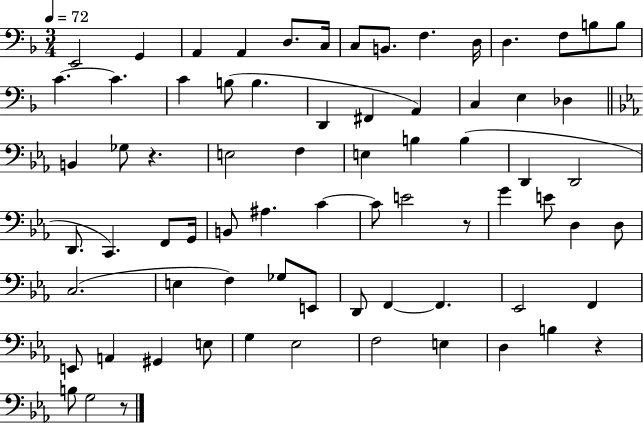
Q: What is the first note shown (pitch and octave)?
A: E2